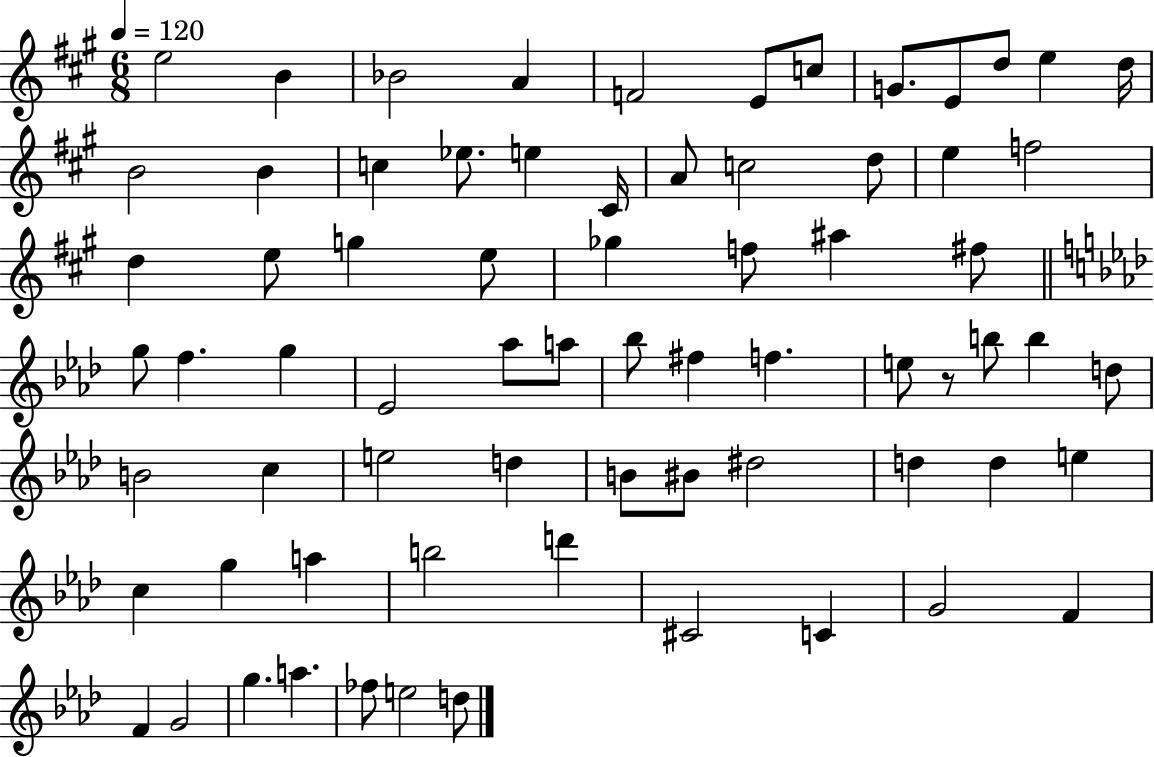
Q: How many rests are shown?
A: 1